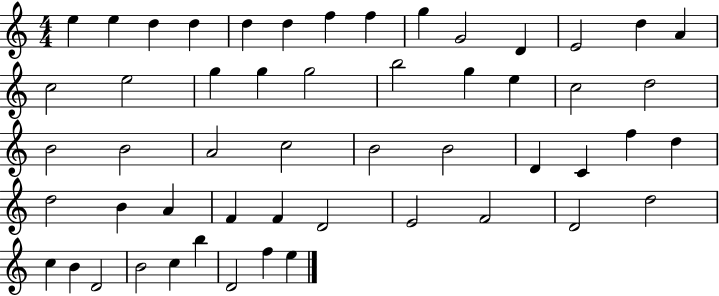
{
  \clef treble
  \numericTimeSignature
  \time 4/4
  \key c \major
  e''4 e''4 d''4 d''4 | d''4 d''4 f''4 f''4 | g''4 g'2 d'4 | e'2 d''4 a'4 | \break c''2 e''2 | g''4 g''4 g''2 | b''2 g''4 e''4 | c''2 d''2 | \break b'2 b'2 | a'2 c''2 | b'2 b'2 | d'4 c'4 f''4 d''4 | \break d''2 b'4 a'4 | f'4 f'4 d'2 | e'2 f'2 | d'2 d''2 | \break c''4 b'4 d'2 | b'2 c''4 b''4 | d'2 f''4 e''4 | \bar "|."
}